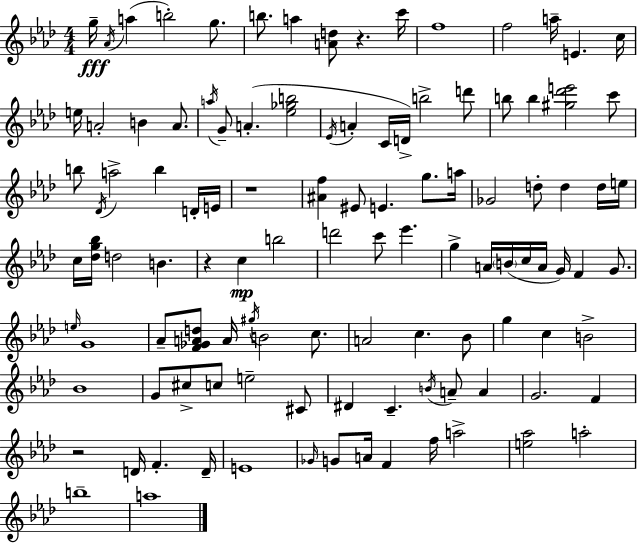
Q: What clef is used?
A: treble